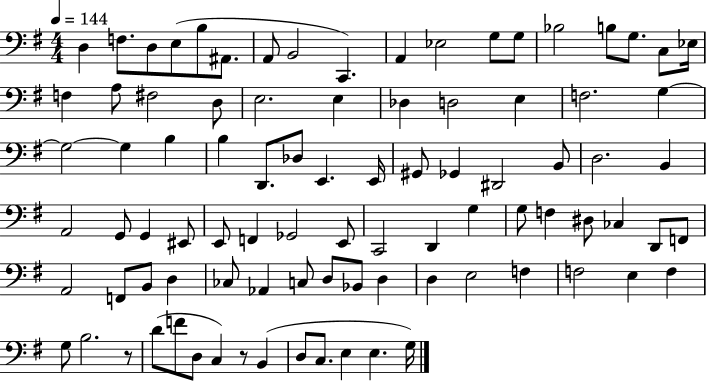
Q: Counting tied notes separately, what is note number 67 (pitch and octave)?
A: C3